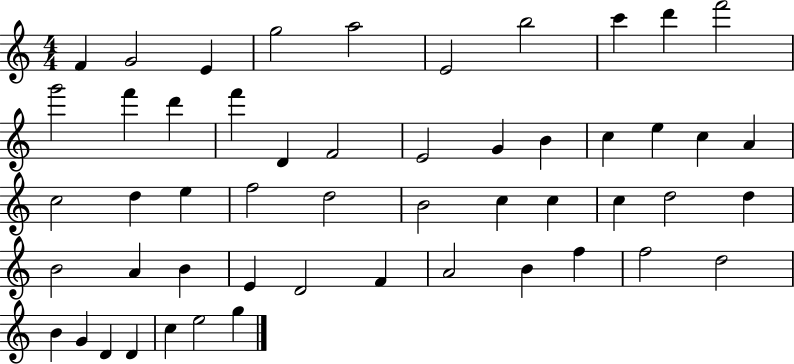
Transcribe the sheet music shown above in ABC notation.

X:1
T:
M:4/4
L:1/8
K:C
F2 G4 E2 | g4 a4 | E4 b4 | c'2 d'2 f'4 |
g'4 f'2 d'2 | f'2 D2 F4 | E4 G2 B2 | c2 e2 c2 A2 |
c4 d2 e2 | f4 d4 | B4 c2 c2 | c2 d4 d2 |
B4 A2 B2 | E2 D4 F2 | A4 B2 f2 | f4 d4 |
B2 G2 D2 D2 | c2 e4 g2 |]